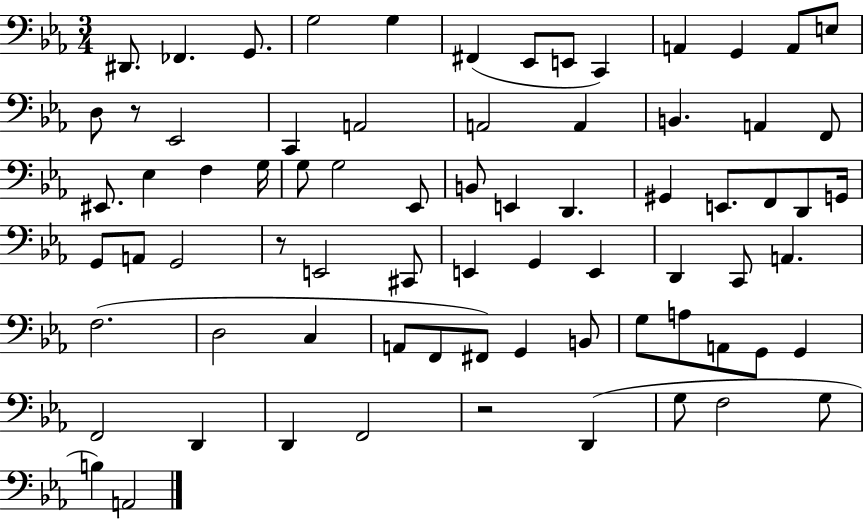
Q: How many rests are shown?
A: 3